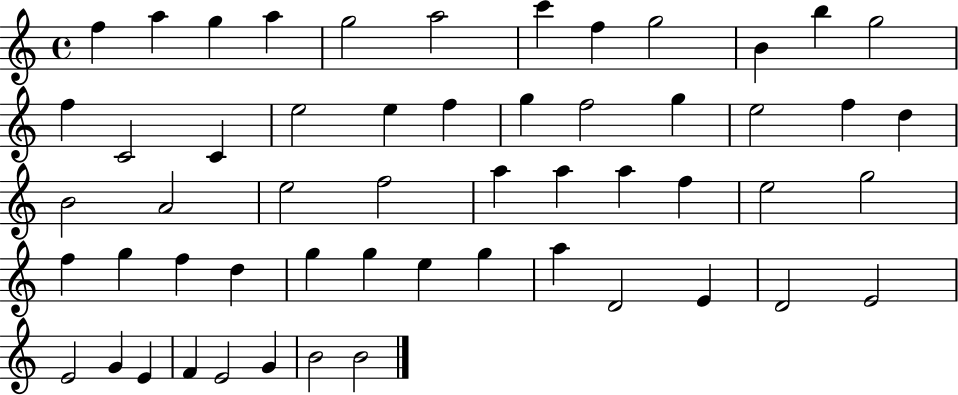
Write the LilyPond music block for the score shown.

{
  \clef treble
  \time 4/4
  \defaultTimeSignature
  \key c \major
  f''4 a''4 g''4 a''4 | g''2 a''2 | c'''4 f''4 g''2 | b'4 b''4 g''2 | \break f''4 c'2 c'4 | e''2 e''4 f''4 | g''4 f''2 g''4 | e''2 f''4 d''4 | \break b'2 a'2 | e''2 f''2 | a''4 a''4 a''4 f''4 | e''2 g''2 | \break f''4 g''4 f''4 d''4 | g''4 g''4 e''4 g''4 | a''4 d'2 e'4 | d'2 e'2 | \break e'2 g'4 e'4 | f'4 e'2 g'4 | b'2 b'2 | \bar "|."
}